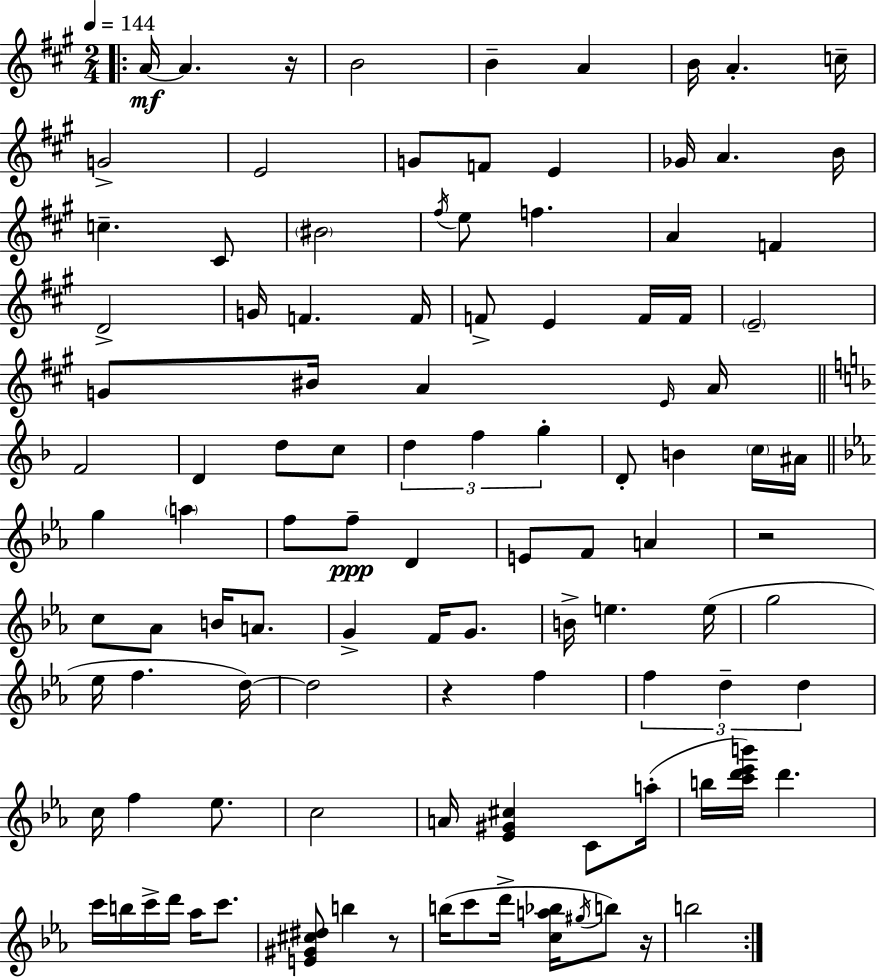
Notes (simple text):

A4/s A4/q. R/s B4/h B4/q A4/q B4/s A4/q. C5/s G4/h E4/h G4/e F4/e E4/q Gb4/s A4/q. B4/s C5/q. C#4/e B#4/h {F#5/s} E5/e F5/q. A4/q F4/q D4/h G4/s F4/q. F4/s F4/e E4/q F4/s F4/s E4/h G4/e B#4/s A4/q {E4/s} A4/s F4/h D4/q D5/e C5/e 3(D5/q F5/q G5/q) D4/e B4/q C5/s A#4/s G5/q A5/q F5/e F5/e D4/q E4/e F4/e A4/q R/h C5/e Ab4/e B4/s A4/e. G4/q F4/s G4/e. B4/s E5/q. E5/s G5/h Eb5/s F5/q. D5/s D5/h R/q F5/q 3(F5/q D5/q D5/q) C5/s F5/q Eb5/e. C5/h A4/s [Eb4,G#4,C#5]/q C4/e A5/s B5/s [C6,D6,Eb6,B6]/s D6/q. C6/s B5/s C6/s D6/s Ab5/s C6/e. [E4,G#4,C#5,D#5]/e B5/q R/e B5/s C6/e D6/s [C5,A5,Bb5]/s {G#5/s} B5/e R/s B5/h